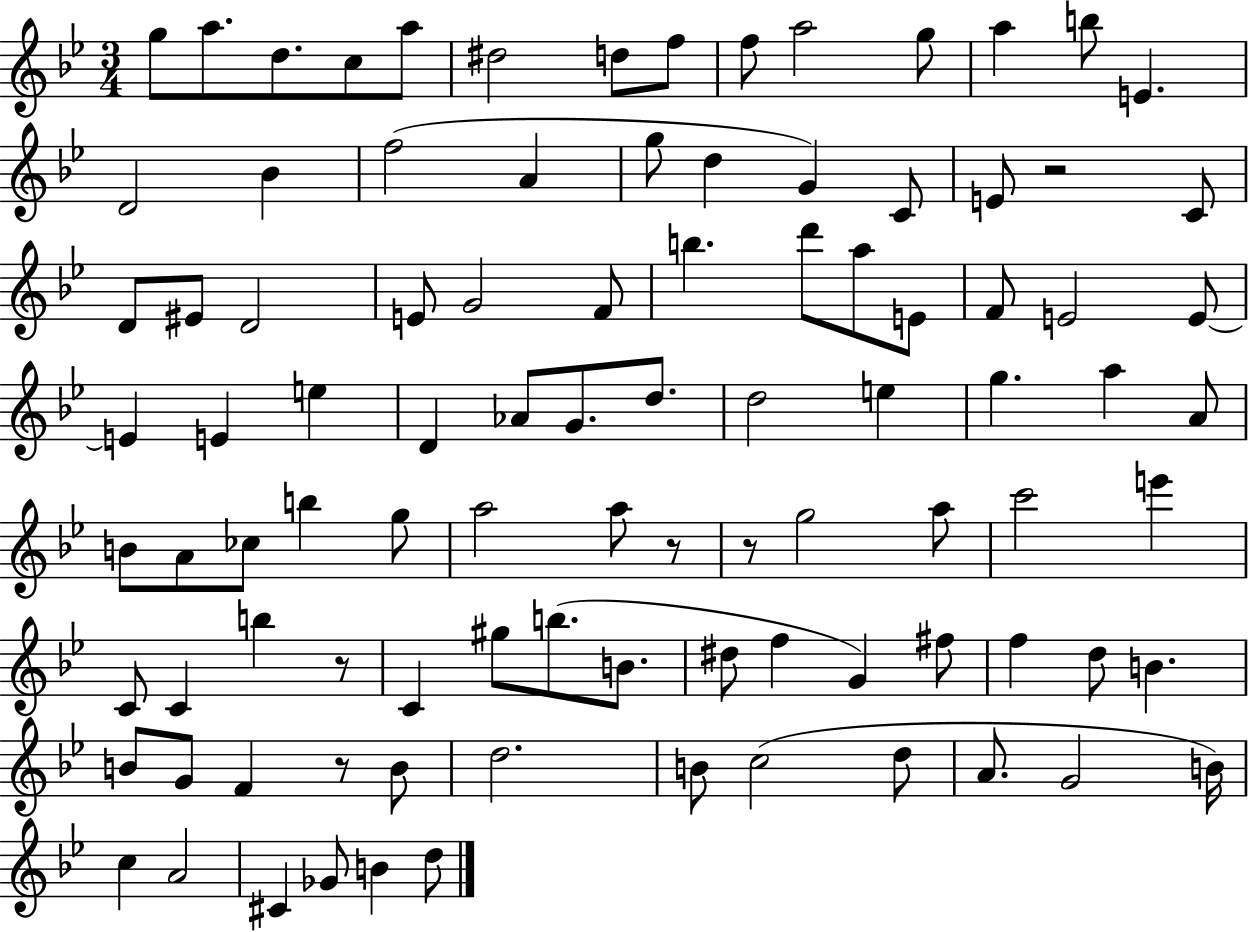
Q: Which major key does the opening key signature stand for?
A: Bb major